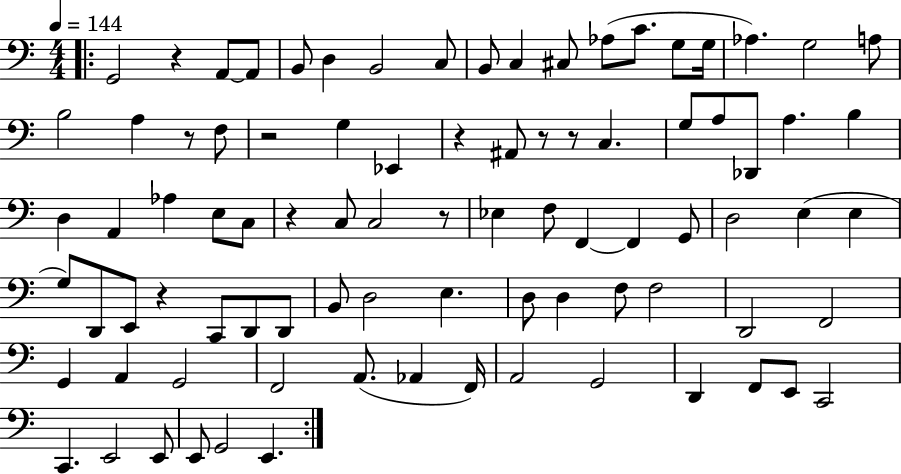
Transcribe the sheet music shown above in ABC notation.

X:1
T:
M:4/4
L:1/8
Q:1/4=144
K:C clef=bass
|: G,,4 z2 A,,- A,, | B,, D,2 B,,4 C, | B,, C,2 ^C, (_A, =C3/2 G, G,/2 | _A,3) G,4 =A, |
B,4 A,2 z F, | z4 G,2 _E,,2 | z2 ^A,, z z C,3 | G, A, _D,, A,3 B,2 |
D,2 A,,2 _A,2 E, C, | z2 C, C,4 z | _E,2 F, F,,2- F,,2 G,, | D,4 (E,2 E,2 |
G,) D,, E,, z2 C,, D,, D,, | B,, D,4 E,3 | D, D,2 F, F,4 | D,,4 F,,4 |
G,,2 A,,2 G,,4 | F,,4 (A,,3/2 _A,,2 F,,/2) | A,,4 G,,4 | D,,2 F,, E,, C,,4 |
C,,3 E,,4 E,, | E,, G,,4 E,,3 :|